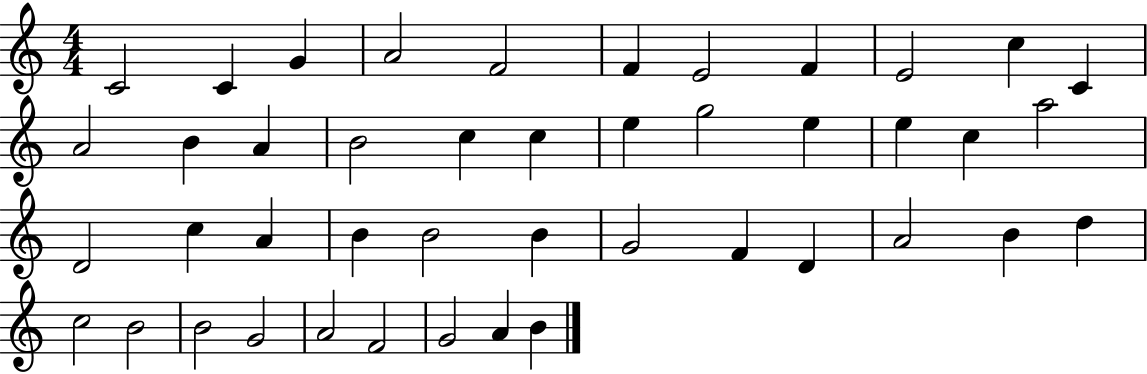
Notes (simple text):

C4/h C4/q G4/q A4/h F4/h F4/q E4/h F4/q E4/h C5/q C4/q A4/h B4/q A4/q B4/h C5/q C5/q E5/q G5/h E5/q E5/q C5/q A5/h D4/h C5/q A4/q B4/q B4/h B4/q G4/h F4/q D4/q A4/h B4/q D5/q C5/h B4/h B4/h G4/h A4/h F4/h G4/h A4/q B4/q